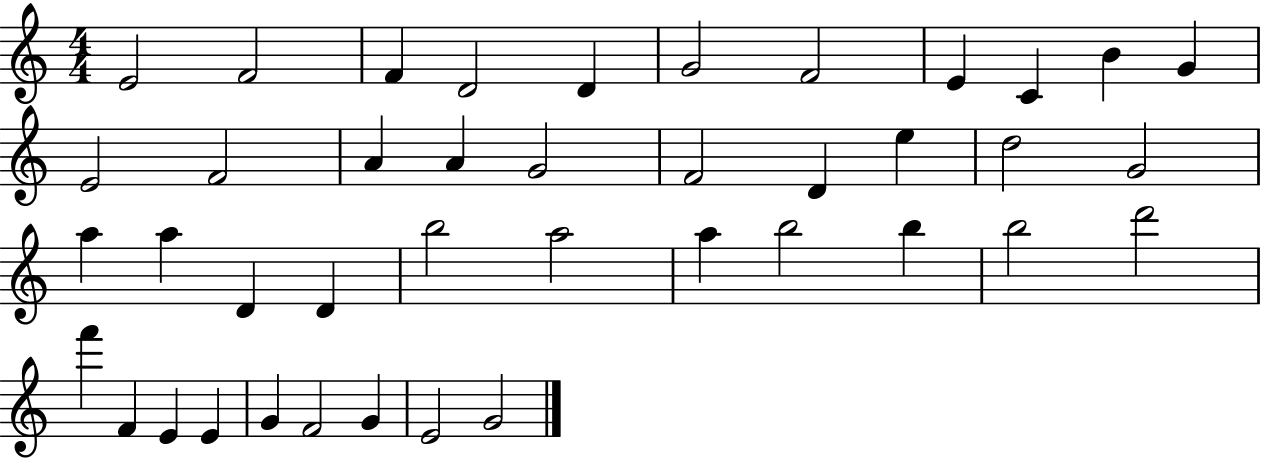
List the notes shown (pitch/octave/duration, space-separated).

E4/h F4/h F4/q D4/h D4/q G4/h F4/h E4/q C4/q B4/q G4/q E4/h F4/h A4/q A4/q G4/h F4/h D4/q E5/q D5/h G4/h A5/q A5/q D4/q D4/q B5/h A5/h A5/q B5/h B5/q B5/h D6/h F6/q F4/q E4/q E4/q G4/q F4/h G4/q E4/h G4/h